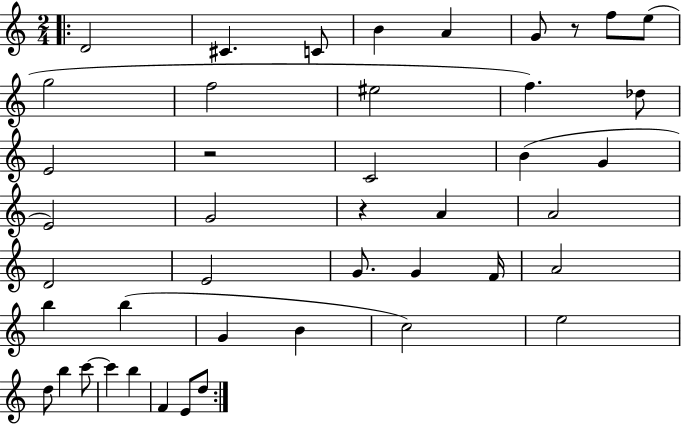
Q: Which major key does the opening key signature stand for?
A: C major